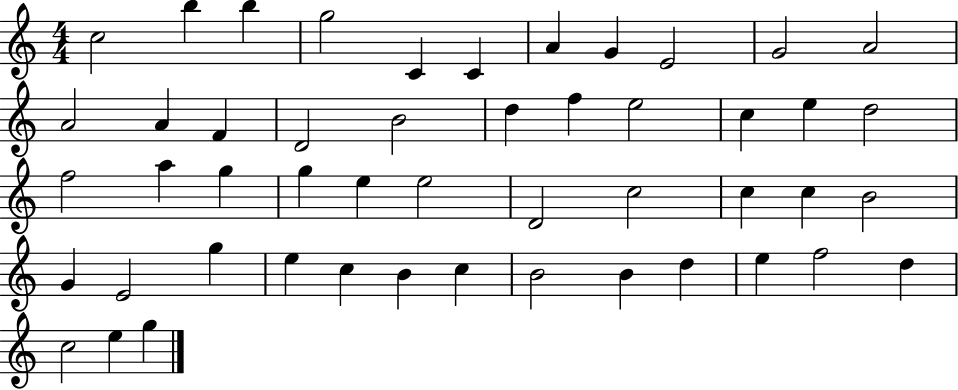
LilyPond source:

{
  \clef treble
  \numericTimeSignature
  \time 4/4
  \key c \major
  c''2 b''4 b''4 | g''2 c'4 c'4 | a'4 g'4 e'2 | g'2 a'2 | \break a'2 a'4 f'4 | d'2 b'2 | d''4 f''4 e''2 | c''4 e''4 d''2 | \break f''2 a''4 g''4 | g''4 e''4 e''2 | d'2 c''2 | c''4 c''4 b'2 | \break g'4 e'2 g''4 | e''4 c''4 b'4 c''4 | b'2 b'4 d''4 | e''4 f''2 d''4 | \break c''2 e''4 g''4 | \bar "|."
}